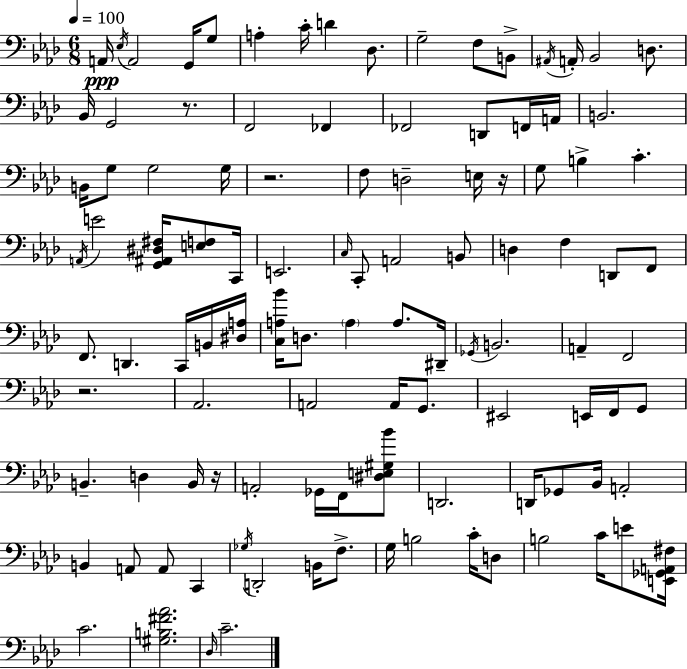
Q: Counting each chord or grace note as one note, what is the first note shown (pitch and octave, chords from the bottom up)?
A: A2